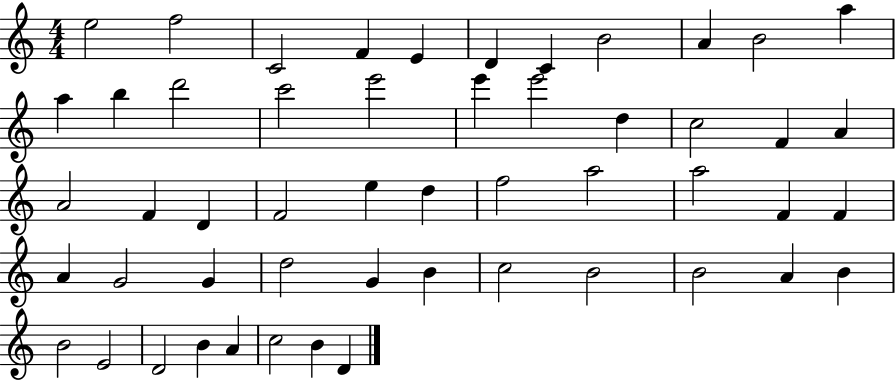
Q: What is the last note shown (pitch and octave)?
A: D4